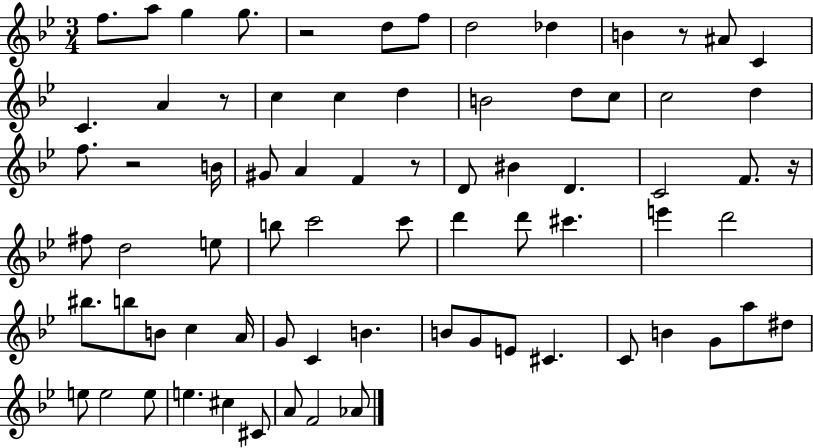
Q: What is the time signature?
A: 3/4